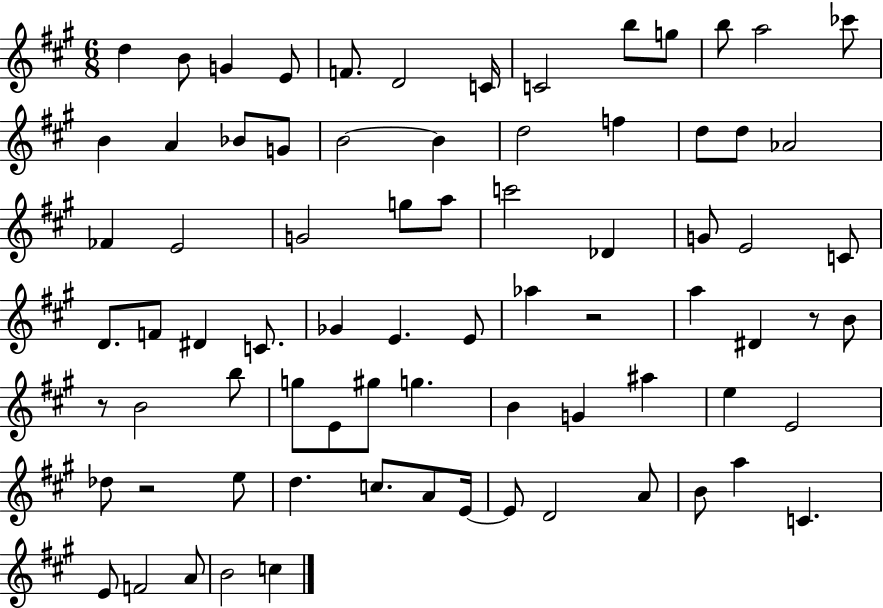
D5/q B4/e G4/q E4/e F4/e. D4/h C4/s C4/h B5/e G5/e B5/e A5/h Cb6/e B4/q A4/q Bb4/e G4/e B4/h B4/q D5/h F5/q D5/e D5/e Ab4/h Fb4/q E4/h G4/h G5/e A5/e C6/h Db4/q G4/e E4/h C4/e D4/e. F4/e D#4/q C4/e. Gb4/q E4/q. E4/e Ab5/q R/h A5/q D#4/q R/e B4/e R/e B4/h B5/e G5/e E4/e G#5/e G5/q. B4/q G4/q A#5/q E5/q E4/h Db5/e R/h E5/e D5/q. C5/e. A4/e E4/s E4/e D4/h A4/e B4/e A5/q C4/q. E4/e F4/h A4/e B4/h C5/q